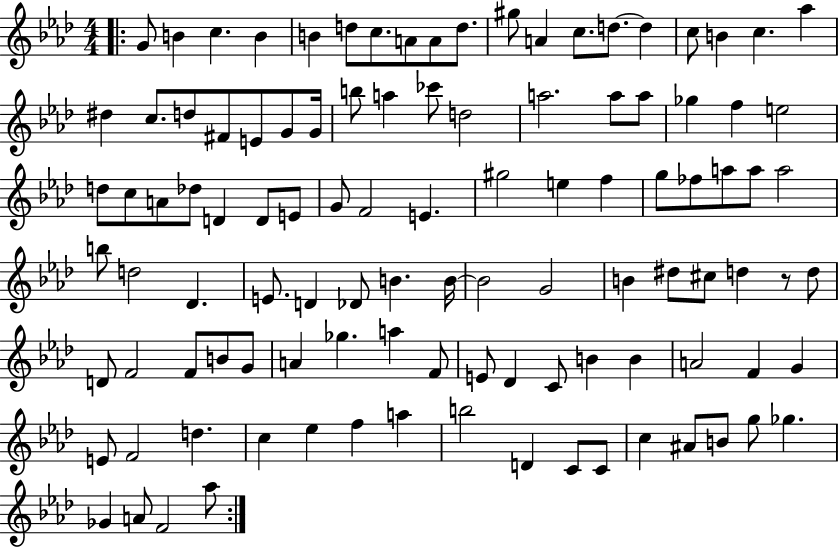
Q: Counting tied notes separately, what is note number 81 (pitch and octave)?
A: C4